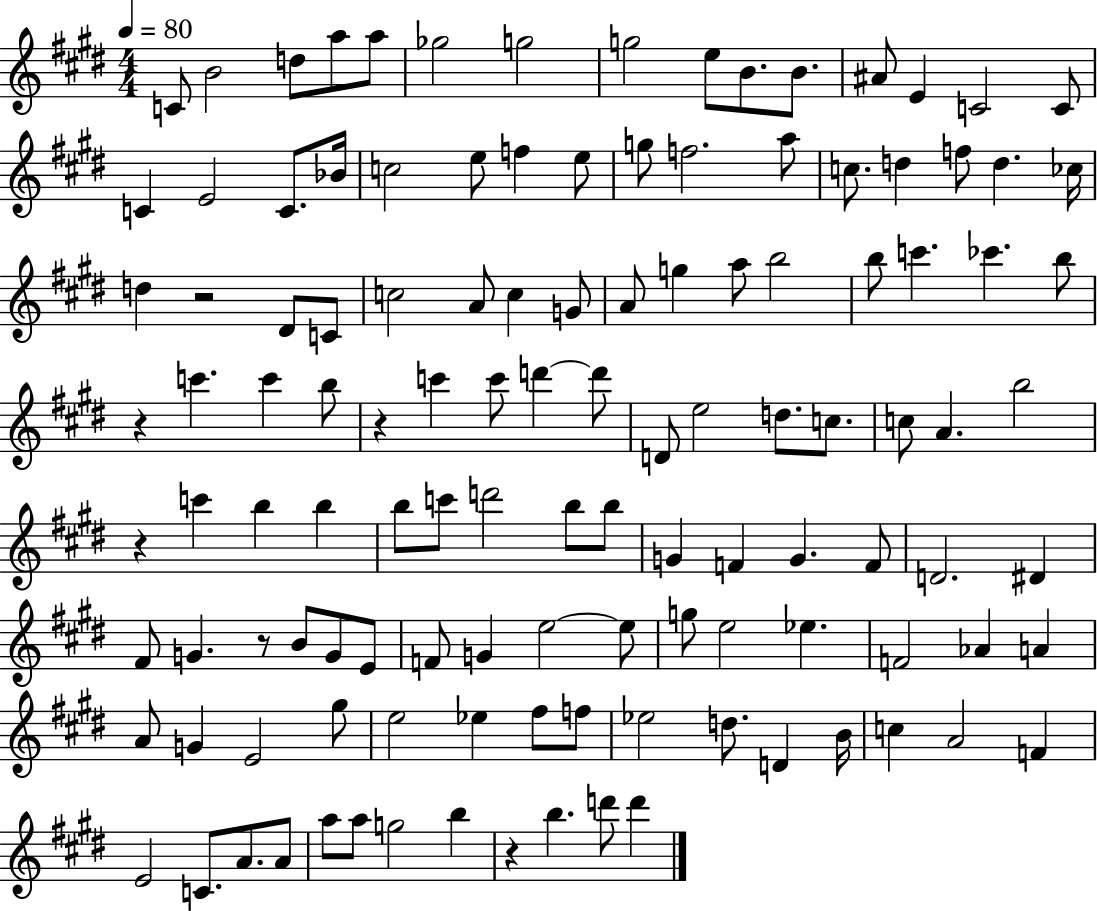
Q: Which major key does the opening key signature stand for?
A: E major